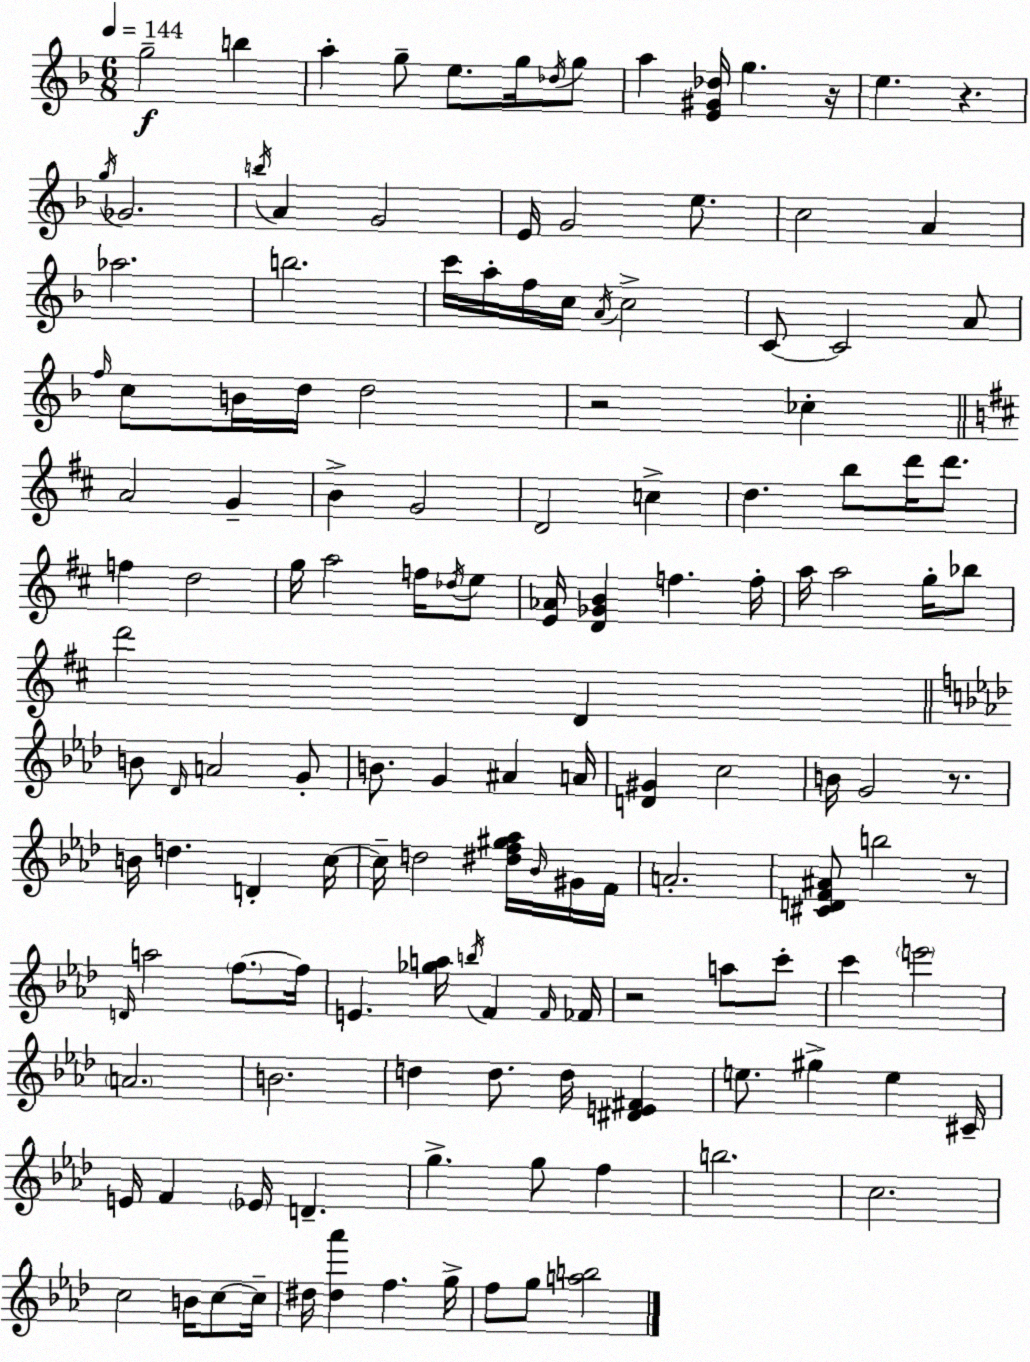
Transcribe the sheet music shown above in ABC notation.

X:1
T:
M:6/8
L:1/8
Q:1/4=144
K:F
!f!!tenuto!g4 =b2 | .a2 !tenuto!g e3/2 g/2 {/_d/2} g | a2 [E^G_d]/2 =g3 z/2 | e3 z3 |
{/g/2} _G6 | {/=b/2} A2 G4 | E/2 G4 e3/2 | c4 A2 |
_a6 | =b6 | c'/2 .a/2 f/2 c/2 {/A/2} !accent!c4 | C- C4 A |
{f/2} c =B/2 d/2 d4 | z4 ._c2 ||
K:D
A4 !tenuto!G2 | !accent!B2 G4 | D4 !accent!=c2 | d3 b d'/2 d'3/2 |
=f2 d4 | g/2 a4 =f/2 {/_d/2} e | [E_A]/2 [D_GB]2 =f3 .=f/2 | a/2 a4 .g/2 _b |
d'4 D2 ||
K:Fm
=B {D/2} =A4 .G | =B3/2 G2 ^A2 =A/2 | [=D^G]2 c4 | =B/2 G4 z3/2 |
=B/2 =d3 .=D2 c/2- | !tenuto!c/2 =d4 [^df^ga]/2 {B/2} ^G/2 F/2 | .=A6 | [^C=DF^A] =b4 z |
{=D/2} =a4 f3/2- f/2 | =E3 [_g=a]/2 {/=b/2} F2 {F/2} _F/2 | z4 =a .c' | c'2 =e'4 |
=A6 | =B6 | =d2 =d3/2 =d/2 [^D=E^F]2 | =e3/2 !accent!^g2 =e2 !tenuto!^C/2 |
=E/2 F2 _E/2 !tenuto!=D3 | !accent!g3 g f2 | =b6 | c6 |
c4 =B/2 c- !tenuto!c/2 | ^d/2 [^da']2 f3 !accent!g/2 | f g [=a=b]4 |]